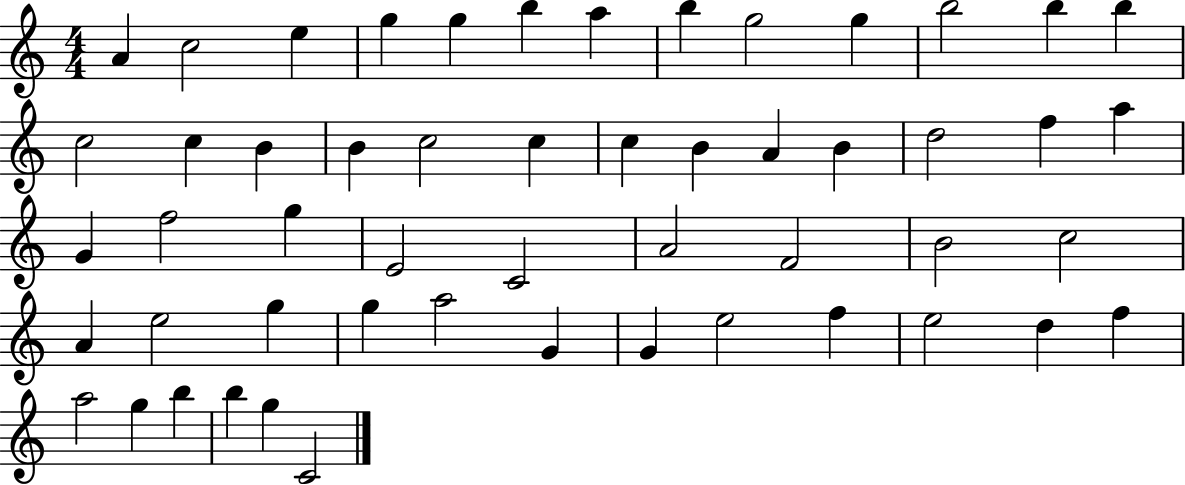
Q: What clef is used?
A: treble